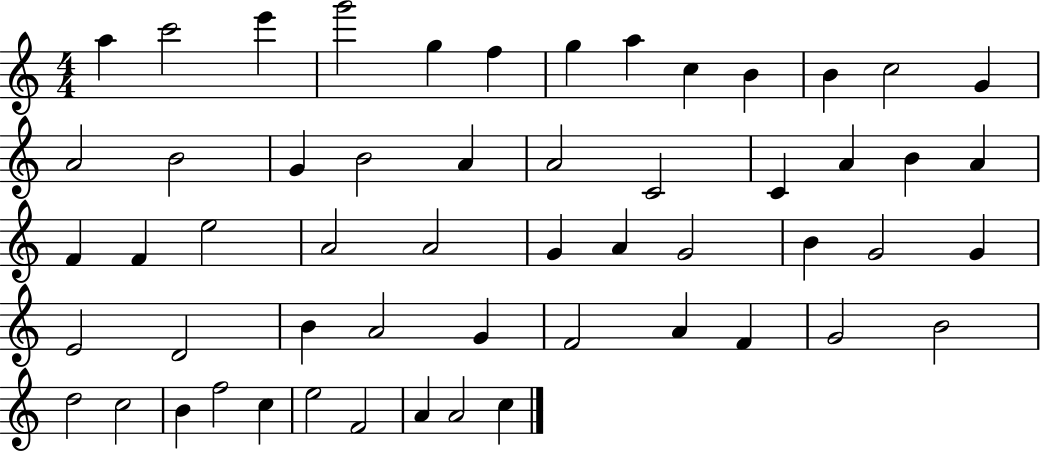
A5/q C6/h E6/q G6/h G5/q F5/q G5/q A5/q C5/q B4/q B4/q C5/h G4/q A4/h B4/h G4/q B4/h A4/q A4/h C4/h C4/q A4/q B4/q A4/q F4/q F4/q E5/h A4/h A4/h G4/q A4/q G4/h B4/q G4/h G4/q E4/h D4/h B4/q A4/h G4/q F4/h A4/q F4/q G4/h B4/h D5/h C5/h B4/q F5/h C5/q E5/h F4/h A4/q A4/h C5/q